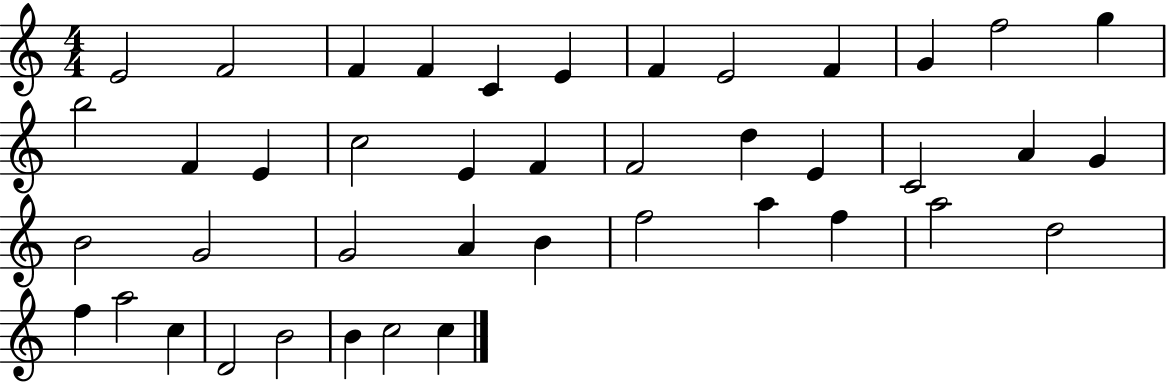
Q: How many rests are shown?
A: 0